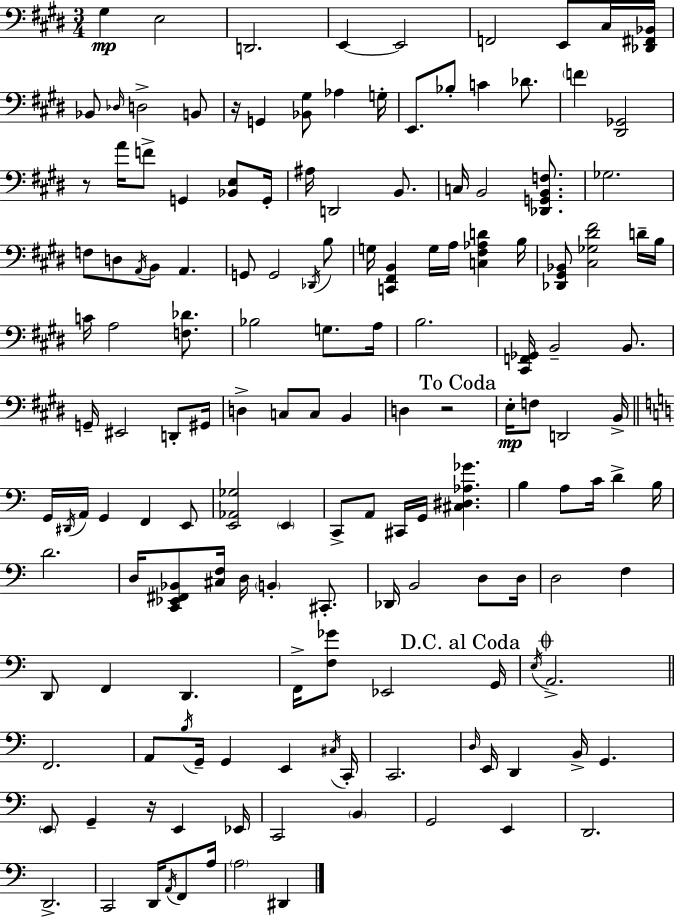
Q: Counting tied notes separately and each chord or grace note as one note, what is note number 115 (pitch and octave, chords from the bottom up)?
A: G2